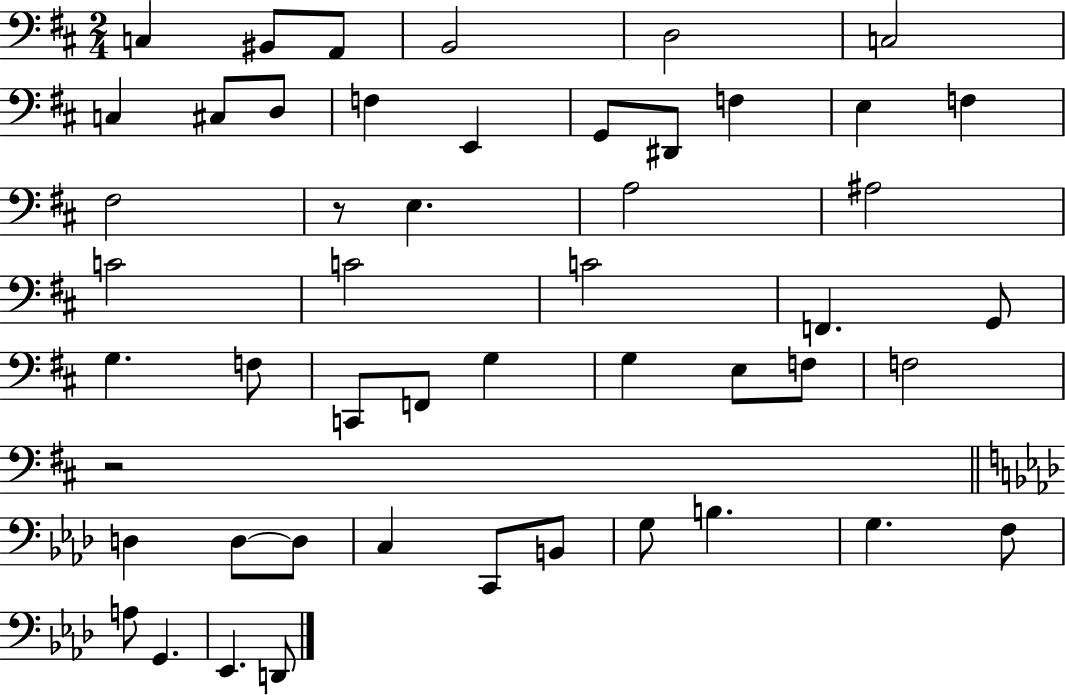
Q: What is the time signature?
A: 2/4